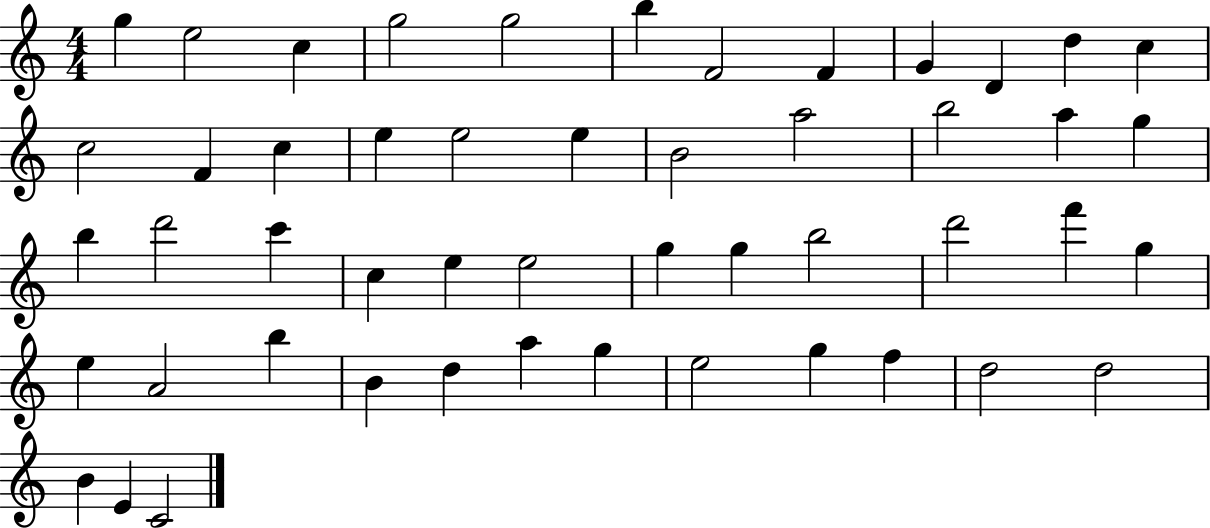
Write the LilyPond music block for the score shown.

{
  \clef treble
  \numericTimeSignature
  \time 4/4
  \key c \major
  g''4 e''2 c''4 | g''2 g''2 | b''4 f'2 f'4 | g'4 d'4 d''4 c''4 | \break c''2 f'4 c''4 | e''4 e''2 e''4 | b'2 a''2 | b''2 a''4 g''4 | \break b''4 d'''2 c'''4 | c''4 e''4 e''2 | g''4 g''4 b''2 | d'''2 f'''4 g''4 | \break e''4 a'2 b''4 | b'4 d''4 a''4 g''4 | e''2 g''4 f''4 | d''2 d''2 | \break b'4 e'4 c'2 | \bar "|."
}